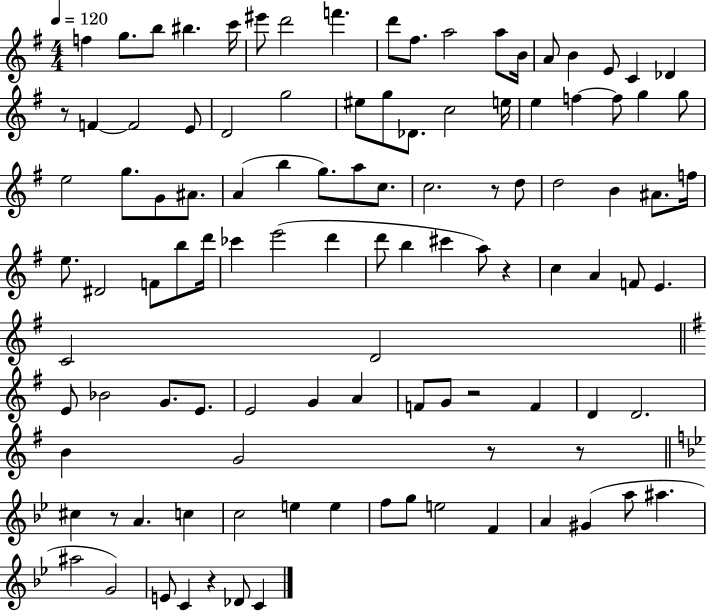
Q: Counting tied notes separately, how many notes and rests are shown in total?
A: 108